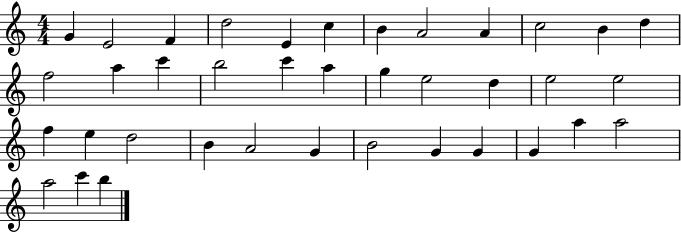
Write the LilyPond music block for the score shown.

{
  \clef treble
  \numericTimeSignature
  \time 4/4
  \key c \major
  g'4 e'2 f'4 | d''2 e'4 c''4 | b'4 a'2 a'4 | c''2 b'4 d''4 | \break f''2 a''4 c'''4 | b''2 c'''4 a''4 | g''4 e''2 d''4 | e''2 e''2 | \break f''4 e''4 d''2 | b'4 a'2 g'4 | b'2 g'4 g'4 | g'4 a''4 a''2 | \break a''2 c'''4 b''4 | \bar "|."
}